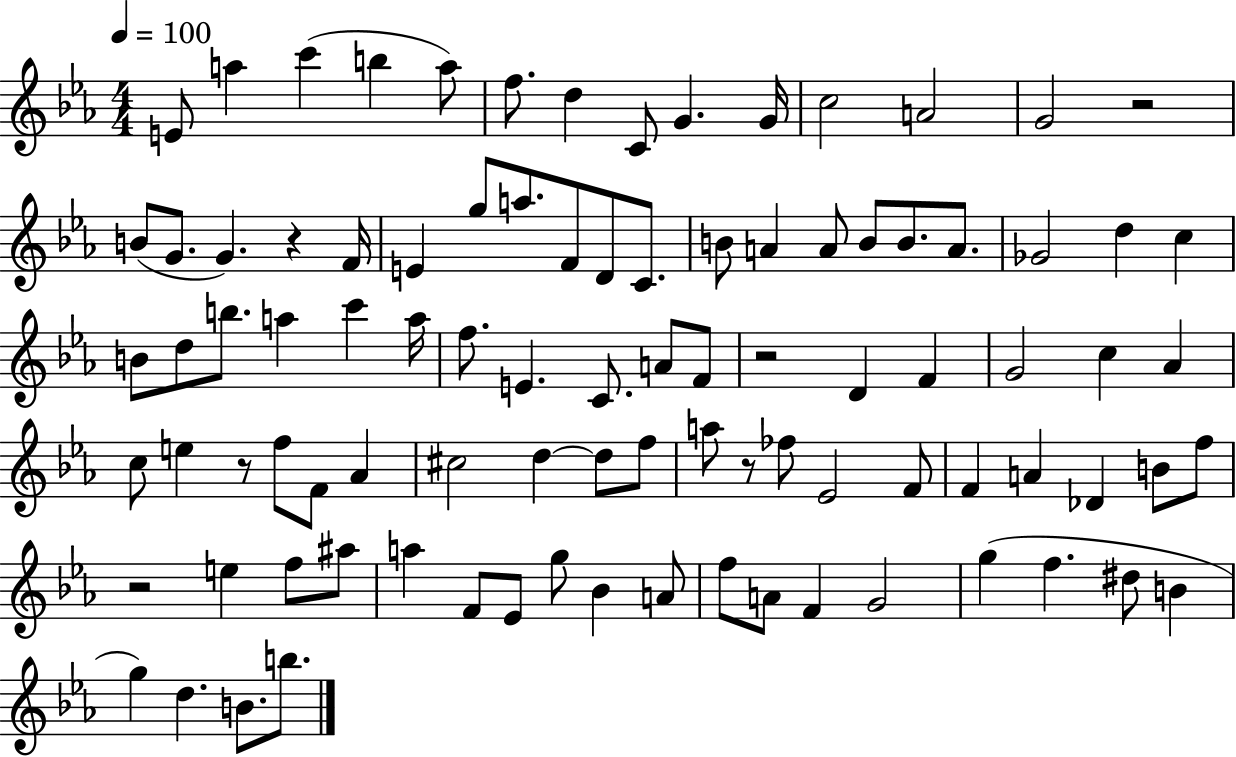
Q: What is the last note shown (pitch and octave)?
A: B5